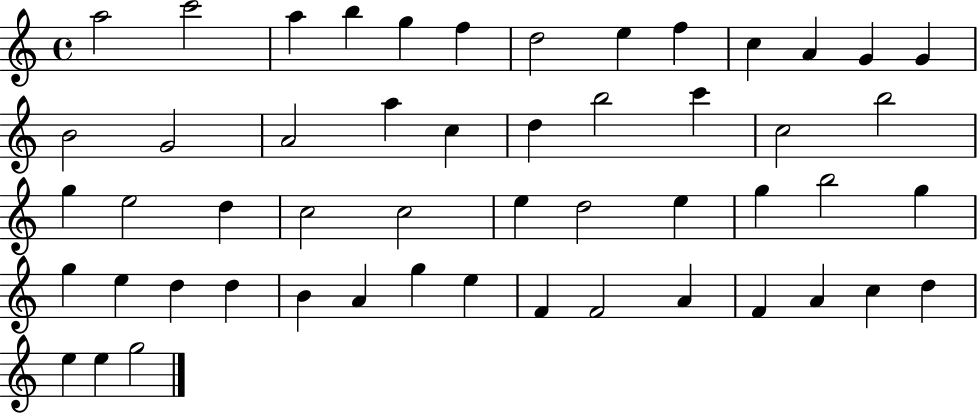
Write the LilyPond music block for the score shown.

{
  \clef treble
  \time 4/4
  \defaultTimeSignature
  \key c \major
  a''2 c'''2 | a''4 b''4 g''4 f''4 | d''2 e''4 f''4 | c''4 a'4 g'4 g'4 | \break b'2 g'2 | a'2 a''4 c''4 | d''4 b''2 c'''4 | c''2 b''2 | \break g''4 e''2 d''4 | c''2 c''2 | e''4 d''2 e''4 | g''4 b''2 g''4 | \break g''4 e''4 d''4 d''4 | b'4 a'4 g''4 e''4 | f'4 f'2 a'4 | f'4 a'4 c''4 d''4 | \break e''4 e''4 g''2 | \bar "|."
}